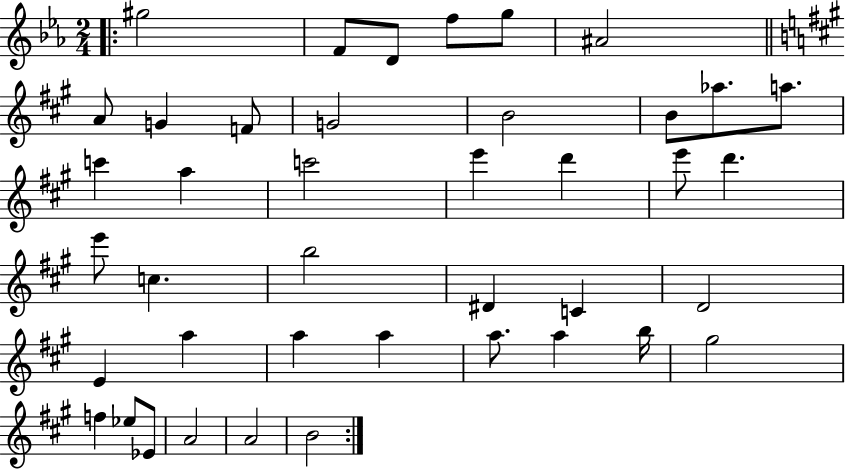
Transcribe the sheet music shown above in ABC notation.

X:1
T:
M:2/4
L:1/8
K:Eb
|: ^g4 | F D f g | ^A4 ||
K:A
A =G2 =F | =G4 | B4 | B _a3/2 =a3/2 |
=c'2 a2 | =c'4 | e'2 d'2 | e' d'3 |
e' =c3 | b4 | ^D2 =C2 | D4 |
E2 a2 | a2 a2 | a3/2 a2 b/2 | g4 |
=f2 _e _E | A4 | A4 | B4 :|